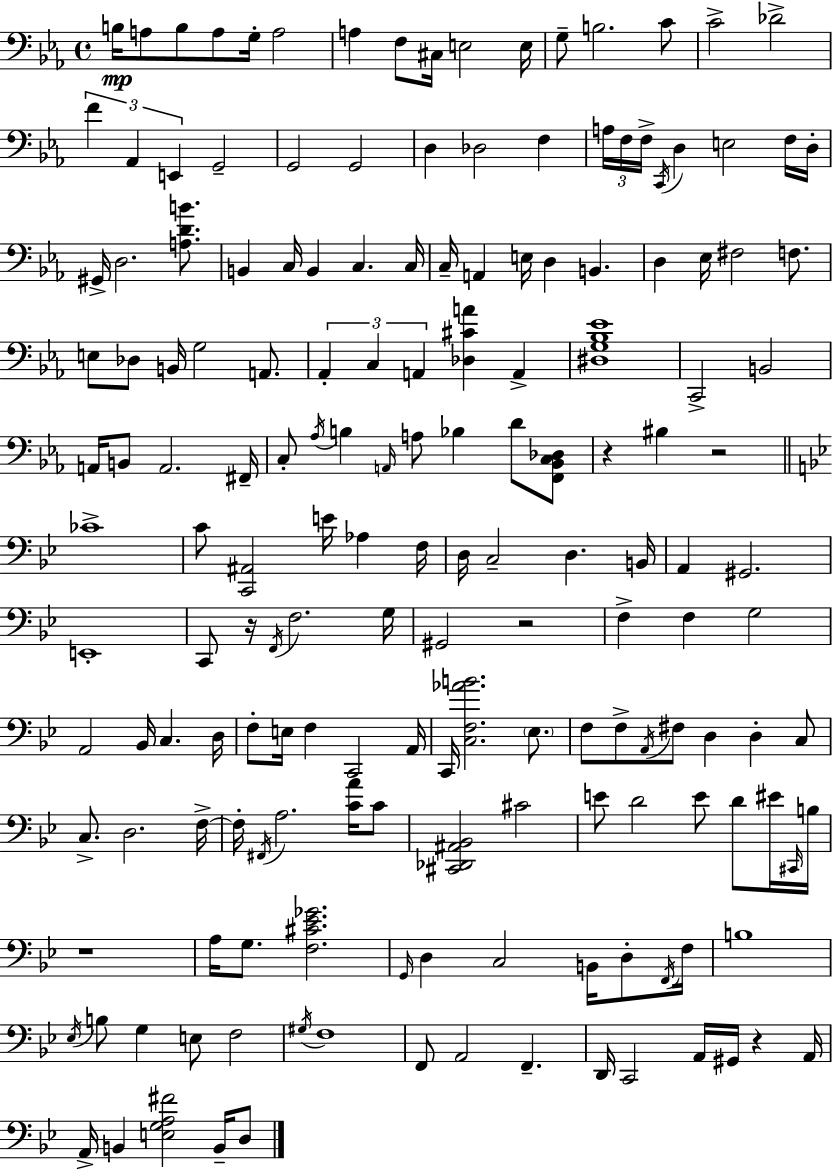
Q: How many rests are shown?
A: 6